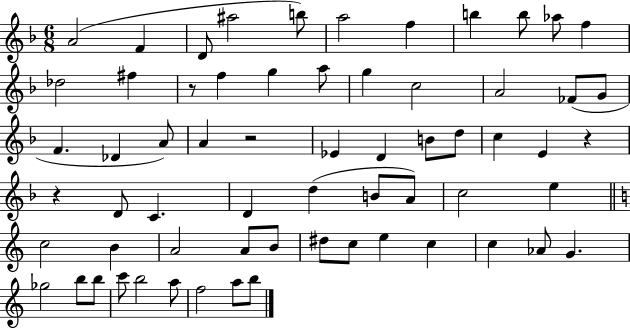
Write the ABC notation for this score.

X:1
T:
M:6/8
L:1/8
K:F
(A4 F2 | D ^a4 =b) | a4 f2 | =b2 =b _a f2 |
_d4 ^f2 | z f2 g2 a | g2 c4 | A4 (_F G |
F3 _D2 A) | A2 z4 | _E2 D2 =B d | c2 E2 z2 |
z2 D C3 | D2 (d2 =B A) | c4 e2 ||
K:C
c4 B2 | A4 A B | ^d c e2 c2 | c2 _A G3 |
_g4 b b | c' b4 a | f4 a b |]